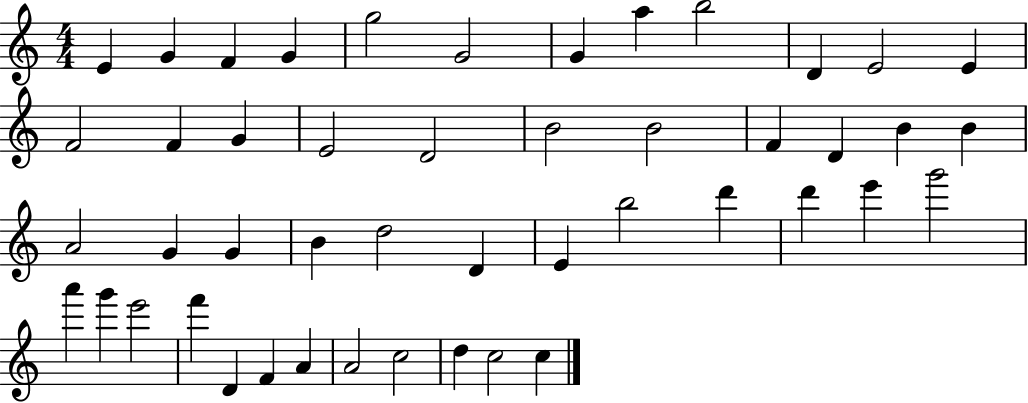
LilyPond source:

{
  \clef treble
  \numericTimeSignature
  \time 4/4
  \key c \major
  e'4 g'4 f'4 g'4 | g''2 g'2 | g'4 a''4 b''2 | d'4 e'2 e'4 | \break f'2 f'4 g'4 | e'2 d'2 | b'2 b'2 | f'4 d'4 b'4 b'4 | \break a'2 g'4 g'4 | b'4 d''2 d'4 | e'4 b''2 d'''4 | d'''4 e'''4 g'''2 | \break a'''4 g'''4 e'''2 | f'''4 d'4 f'4 a'4 | a'2 c''2 | d''4 c''2 c''4 | \break \bar "|."
}